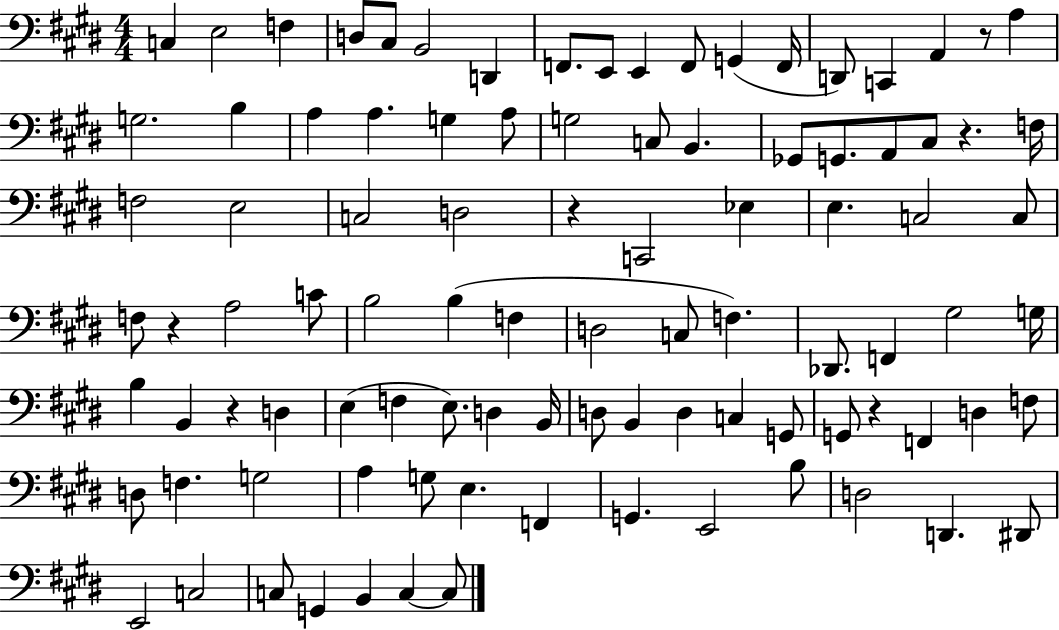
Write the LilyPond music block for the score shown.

{
  \clef bass
  \numericTimeSignature
  \time 4/4
  \key e \major
  c4 e2 f4 | d8 cis8 b,2 d,4 | f,8. e,8 e,4 f,8 g,4( f,16 | d,8) c,4 a,4 r8 a4 | \break g2. b4 | a4 a4. g4 a8 | g2 c8 b,4. | ges,8 g,8. a,8 cis8 r4. f16 | \break f2 e2 | c2 d2 | r4 c,2 ees4 | e4. c2 c8 | \break f8 r4 a2 c'8 | b2 b4( f4 | d2 c8 f4.) | des,8. f,4 gis2 g16 | \break b4 b,4 r4 d4 | e4( f4 e8.) d4 b,16 | d8 b,4 d4 c4 g,8 | g,8 r4 f,4 d4 f8 | \break d8 f4. g2 | a4 g8 e4. f,4 | g,4. e,2 b8 | d2 d,4. dis,8 | \break e,2 c2 | c8 g,4 b,4 c4~ c8 | \bar "|."
}